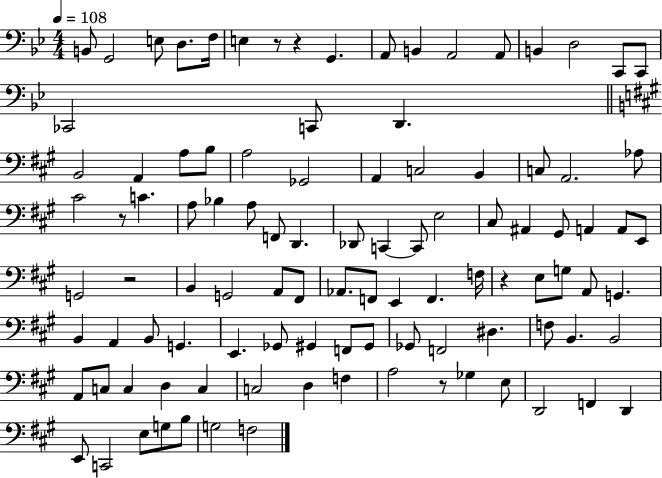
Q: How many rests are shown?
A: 6